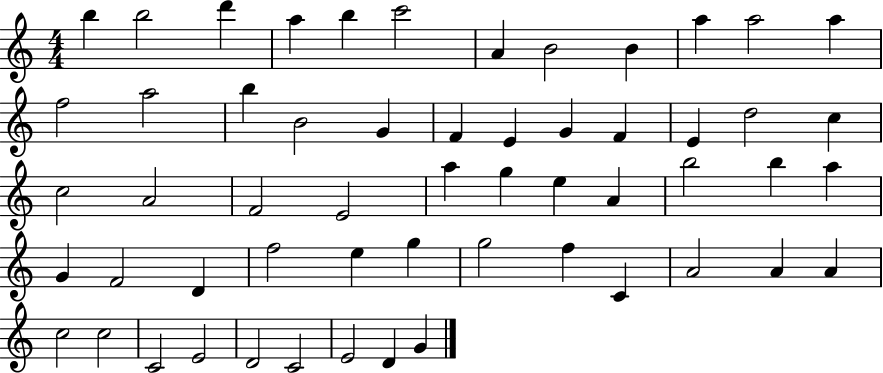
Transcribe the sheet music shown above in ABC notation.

X:1
T:
M:4/4
L:1/8
K:C
b2 b4 d'2 | a2 b2 c'4 | A2 B4 B2 | a2 a4 a2 |
f4 a4 | b2 B4 G2 | F2 E2 G2 F2 | E2 d4 c2 |
c4 A4 | F4 E4 | a2 g2 e2 A2 | b4 b2 a2 |
G2 F4 D2 | f4 e2 g2 | g4 f2 C2 | A4 A2 A2 |
c4 c4 | C4 E4 | D4 C4 | E4 D2 G2 |]